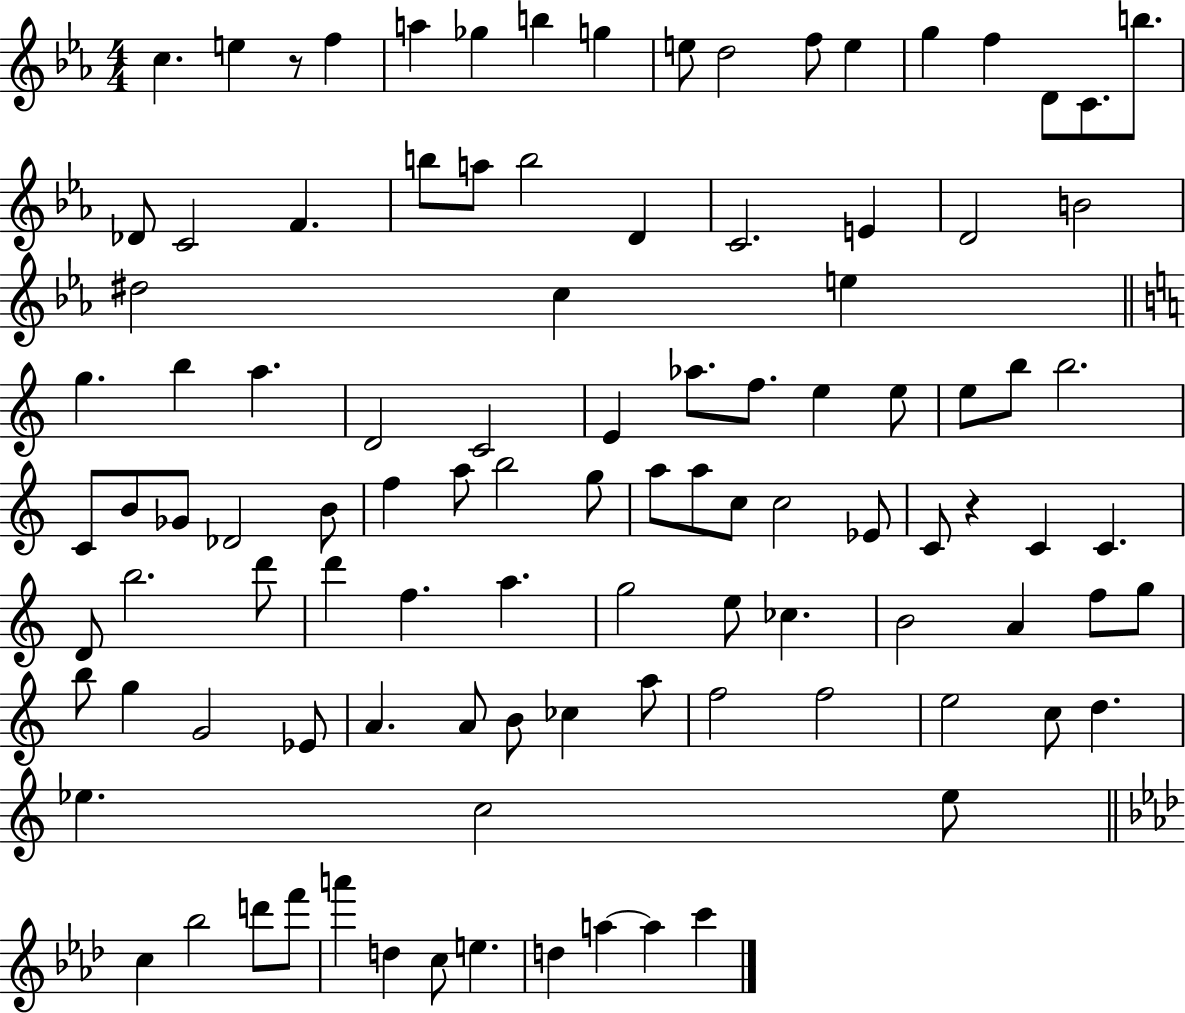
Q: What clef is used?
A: treble